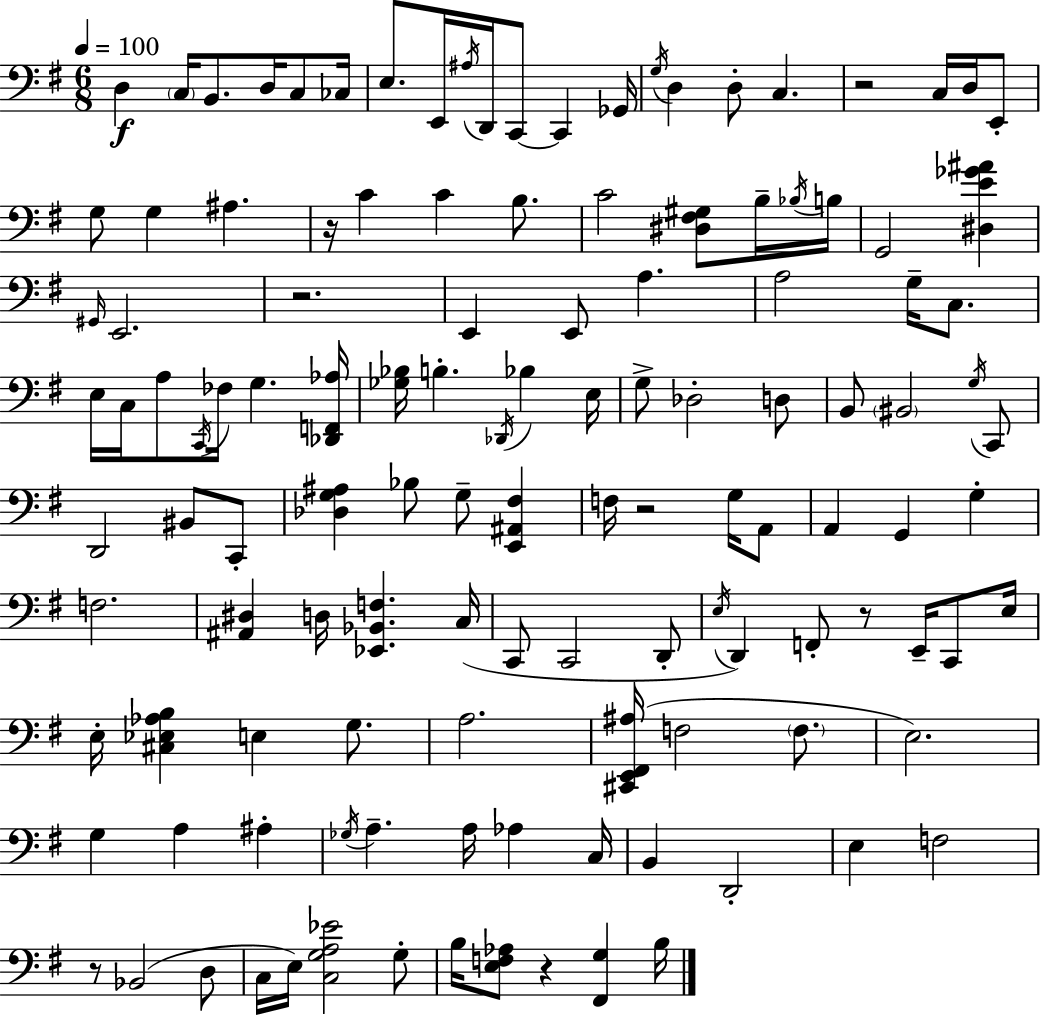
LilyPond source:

{
  \clef bass
  \numericTimeSignature
  \time 6/8
  \key g \major
  \tempo 4 = 100
  d4\f \parenthesize c16 b,8. d16 c8 ces16 | e8. e,16 \acciaccatura { ais16 } d,16 c,8~ c,4 ges,16 | \acciaccatura { g16 } d4 d8-. c4. | r2 c16 d16 e,8-. | \break g8 g4 ais4. | r16 c'4 c'4 b8. | c'2 <dis fis gis>8 b16-- \acciaccatura { bes16 } b16 | g,2 <dis e' ges' ais'>4 | \break \grace { gis,16 } e,2. | r2. | e,4 e,8 a4. | a2 g16-- c8. | \break e16 c16 a8 \acciaccatura { c,16 } fes16 g4. <des, f, aes>16 | <ges bes>16 b4.-. \acciaccatura { des,16 } bes4 e16 | g8-> des2-. d8 | b,8 \parenthesize bis,2 \acciaccatura { g16 } c,8 | \break d,2 bis,8 c,8-. | <des g ais>4 bes8 g8-- <e, ais, fis>4 | f16 r2 g16 a,8 | a,4 g,4 g4-. | \break f2. | <ais, dis>4 d16 <ees, bes, f>4. c16( | c,8 c,2 d,8-. | \acciaccatura { e16 }) d,4 f,8-. r8 e,16-- c,8 e16 | \break e16-. <cis ees aes b>4 e4 g8. | a2. | <cis, e, fis, ais>16( f2 \parenthesize f8. | e2.) | \break g4 a4 ais4-. | \acciaccatura { ges16 } a4.-- a16 aes4 c16 | b,4 d,2-. | e4 f2 | \break r8 bes,2( d8 | c16 e16) <c g a ees'>2 g8-. | b16 <e f aes>8 r4 <fis, g>4 b16 | \bar "|."
}